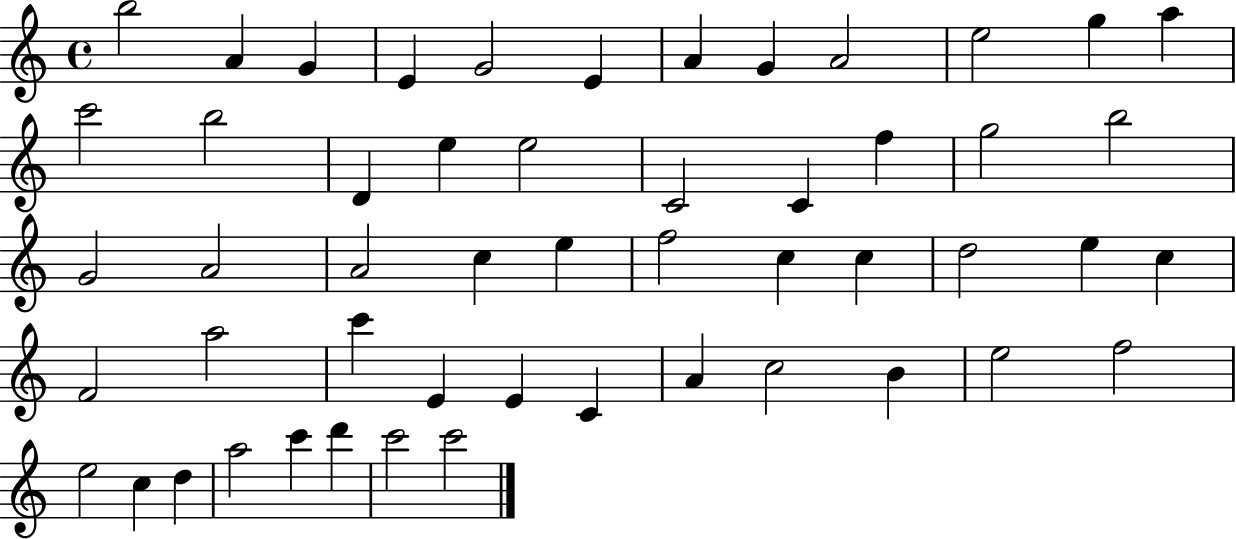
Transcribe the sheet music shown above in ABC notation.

X:1
T:
M:C
L:1/8
K:C
b4 A2 G2 | E2 G4 E2 | A2 G2 A4 | e4 g2 a2 |
c'4 b4 | D2 e2 e4 | C4 C2 f2 | g4 b4 |
G4 A4 | A4 c2 e2 | f4 c2 c2 | d4 e2 c2 |
F4 a4 | c'2 E2 E2 C2 | A2 c4 B2 | e4 f4 |
e4 c2 d2 | a4 c'2 d'2 | c'4 c'4 |]